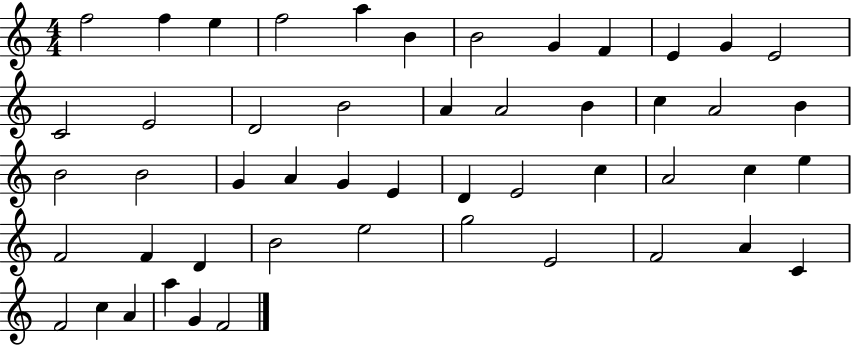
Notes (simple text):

F5/h F5/q E5/q F5/h A5/q B4/q B4/h G4/q F4/q E4/q G4/q E4/h C4/h E4/h D4/h B4/h A4/q A4/h B4/q C5/q A4/h B4/q B4/h B4/h G4/q A4/q G4/q E4/q D4/q E4/h C5/q A4/h C5/q E5/q F4/h F4/q D4/q B4/h E5/h G5/h E4/h F4/h A4/q C4/q F4/h C5/q A4/q A5/q G4/q F4/h